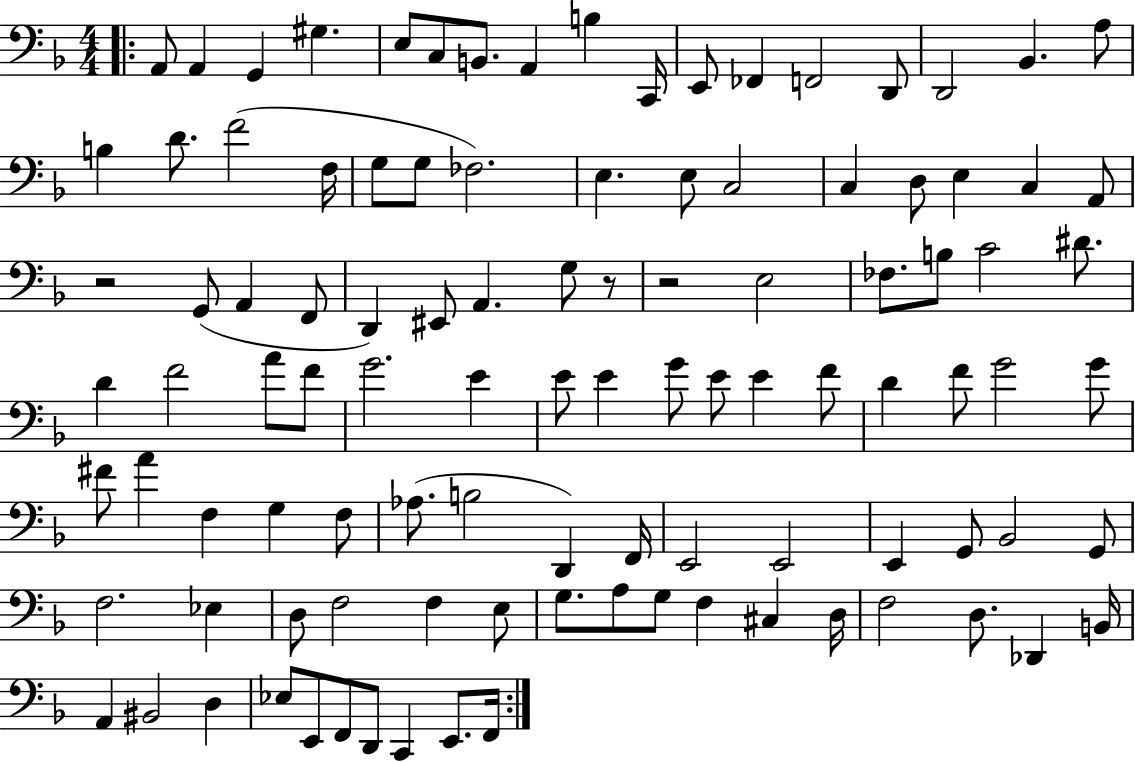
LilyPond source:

{
  \clef bass
  \numericTimeSignature
  \time 4/4
  \key f \major
  \repeat volta 2 { \bar ".|:" a,8 a,4 g,4 gis4. | e8 c8 b,8. a,4 b4 c,16 | e,8 fes,4 f,2 d,8 | d,2 bes,4. a8 | \break b4 d'8. f'2( f16 | g8 g8 fes2.) | e4. e8 c2 | c4 d8 e4 c4 a,8 | \break r2 g,8( a,4 f,8 | d,4) eis,8 a,4. g8 r8 | r2 e2 | fes8. b8 c'2 dis'8. | \break d'4 f'2 a'8 f'8 | g'2. e'4 | e'8 e'4 g'8 e'8 e'4 f'8 | d'4 f'8 g'2 g'8 | \break fis'8 a'4 f4 g4 f8 | aes8.( b2 d,4) f,16 | e,2 e,2 | e,4 g,8 bes,2 g,8 | \break f2. ees4 | d8 f2 f4 e8 | g8. a8 g8 f4 cis4 d16 | f2 d8. des,4 b,16 | \break a,4 bis,2 d4 | ees8 e,8 f,8 d,8 c,4 e,8. f,16 | }
}